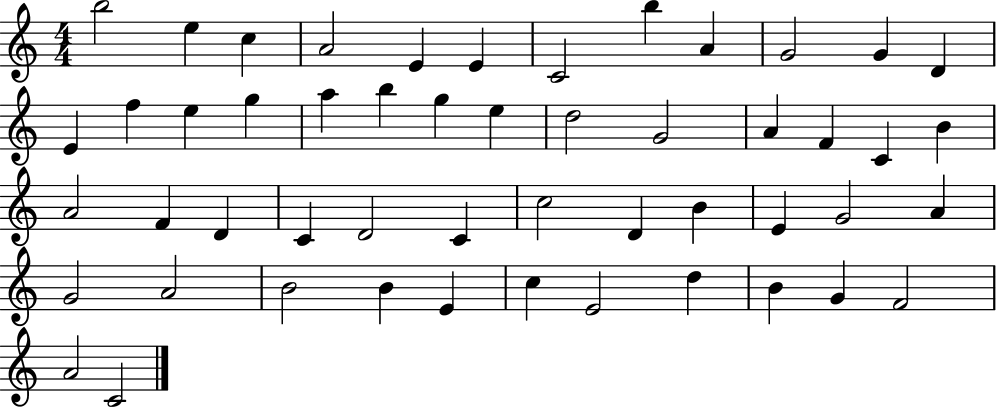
B5/h E5/q C5/q A4/h E4/q E4/q C4/h B5/q A4/q G4/h G4/q D4/q E4/q F5/q E5/q G5/q A5/q B5/q G5/q E5/q D5/h G4/h A4/q F4/q C4/q B4/q A4/h F4/q D4/q C4/q D4/h C4/q C5/h D4/q B4/q E4/q G4/h A4/q G4/h A4/h B4/h B4/q E4/q C5/q E4/h D5/q B4/q G4/q F4/h A4/h C4/h